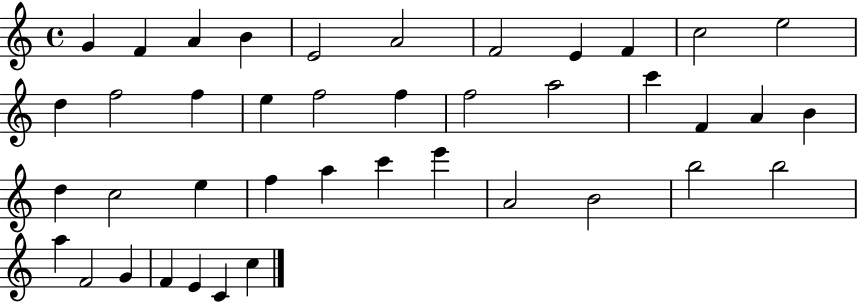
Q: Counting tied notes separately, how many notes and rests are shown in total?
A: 41